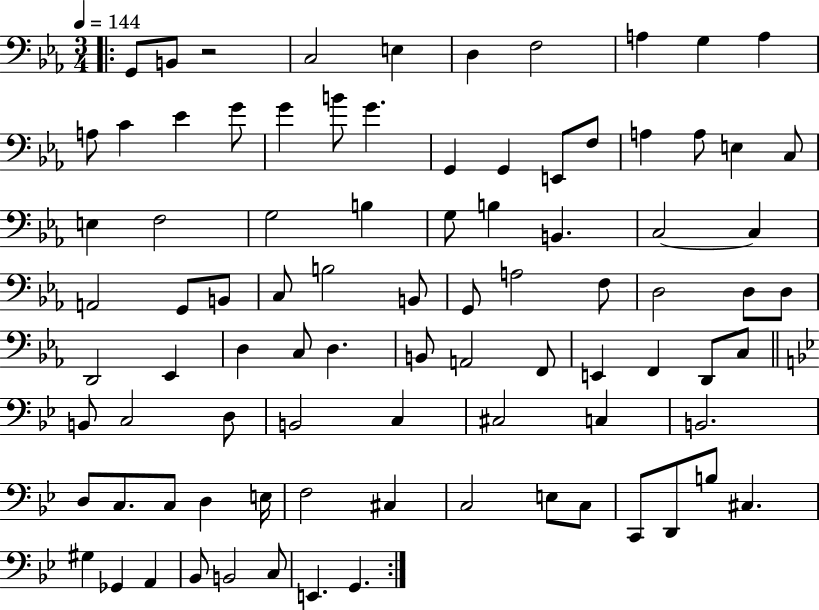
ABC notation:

X:1
T:
M:3/4
L:1/8
Q:1/4=144
K:Eb clef=bass
|: G,, =B,, z4 | C,4 =E,2 | D,2 F,4 | =A,2 G,2 =A,2 |
=A, C2 E2 G | G2 =B G3 | G,,2 G,,2 =E,, F, | =A,2 =A, =E,2 C, |
=E,2 F,4 | G,4 =B,2 | G, =B,2 =B,,3 | C,4- C,2 |
=A,,4 G,, =B,, | C, =B,4 =B,, | G,, =A,4 F, | D,4 D, D, |
D,,4 E,,2 | D,2 C, D,3 | =B,, =A,,4 F,, | =E,,2 F,,2 D,, C, ||
K:Gm clef=bass
=B,, C,4 D, | =B,,4 C,2 | ^C,4 =C,2 | =B,,6 |
D, C,3/2 C, D,2 =E,/2 | F,4 ^C,2 | C,4 =E, C, | C,, D,, =B, ^C,3 |
^G,2 _G,,2 A,,2 | B,, =B,,4 C, | =E,,3 G,,3 :|